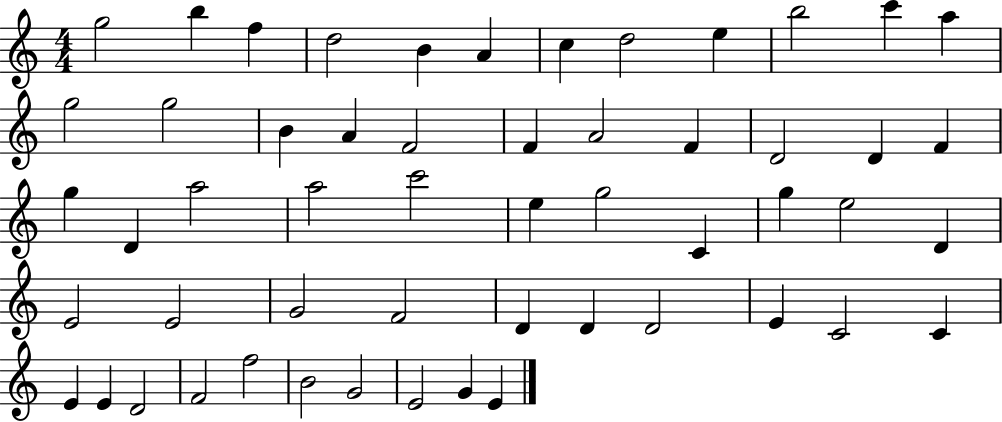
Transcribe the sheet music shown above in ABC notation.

X:1
T:
M:4/4
L:1/8
K:C
g4 b2 f2 | d4 B2 A2 | c2 d4 e2 | b4 c'2 a2 |
g4 g4 | B2 A2 F4 | F2 A4 F2 | D4 D2 F2 |
g2 D2 a4 | a4 c'4 | e2 g4 C2 | g2 e4 D2 |
E4 E4 | G4 F4 | D2 D2 D4 | E2 C4 C2 |
E2 E2 D4 | F4 f4 | B4 G4 | E4 G2 E2 |]